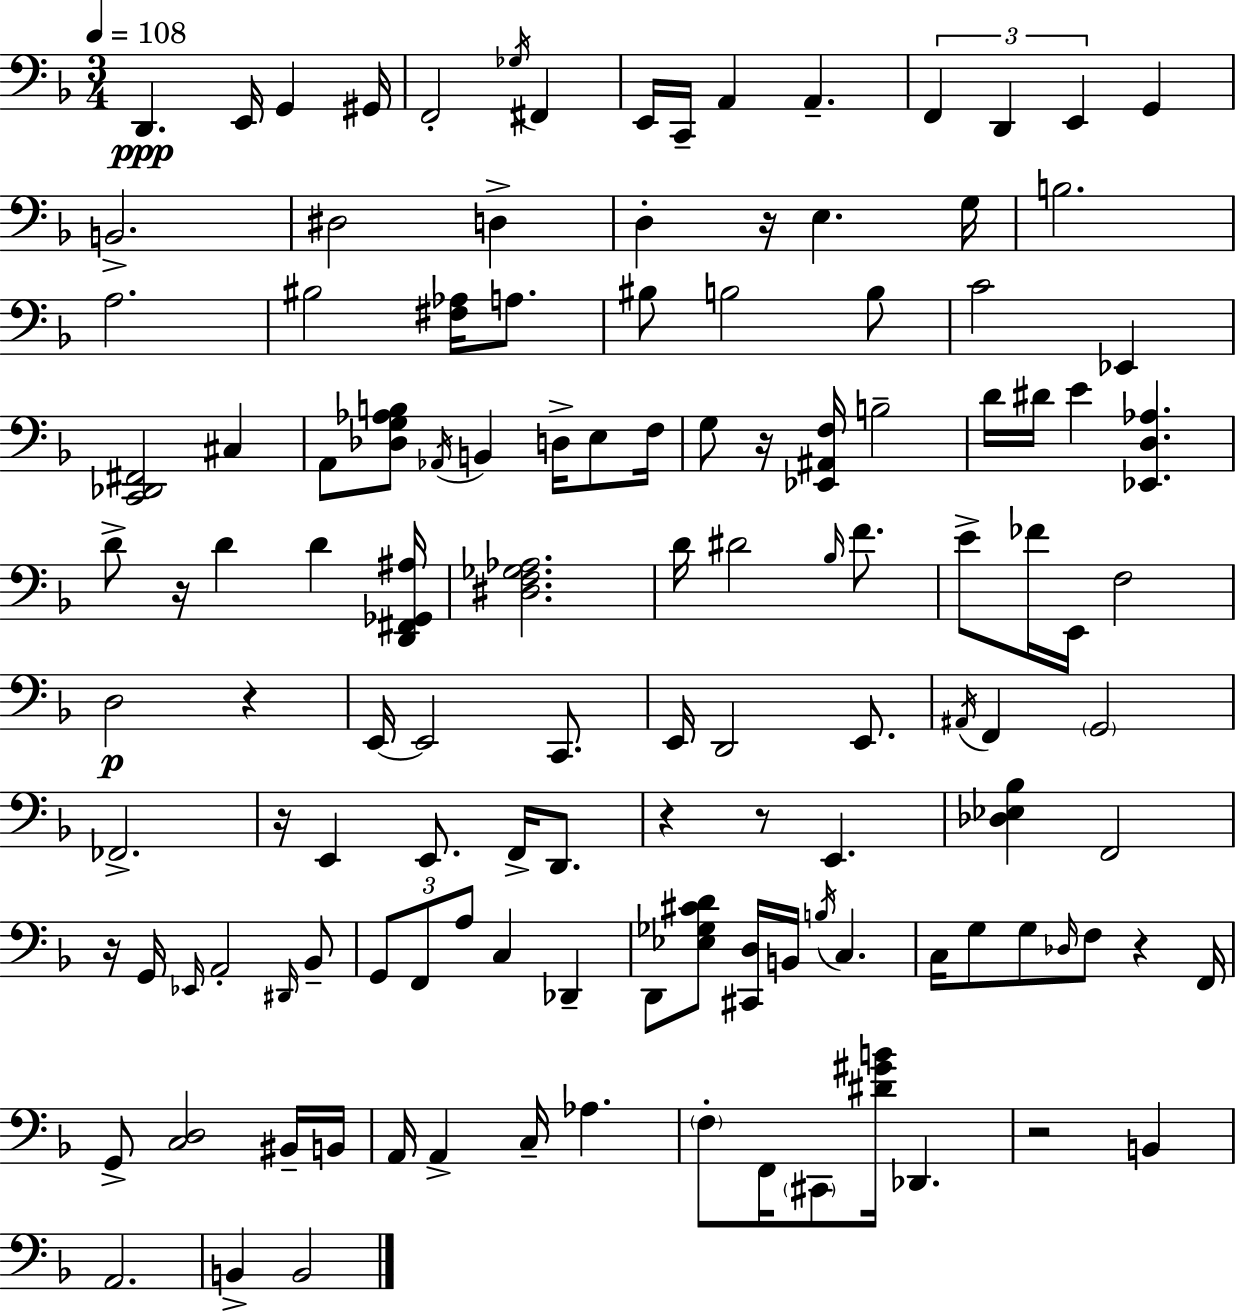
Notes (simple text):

D2/q. E2/s G2/q G#2/s F2/h {Gb3/s} F#2/q E2/s C2/s A2/q A2/q. 3(F2/q D2/q E2/q) G2/q B2/h. D#3/h D3/q D3/q R/s E3/q. G3/s B3/h. A3/h. B#3/h [F#3,Ab3]/s A3/e. B#3/e B3/h B3/e C4/h Eb2/q [C2,Db2,F#2]/h C#3/q A2/e [Db3,G3,Ab3,B3]/e {Ab2/s} B2/q D3/s E3/e F3/s G3/e R/s [Eb2,A#2,F3]/s B3/h D4/s D#4/s E4/q [Eb2,D3,Ab3]/q. D4/e R/s D4/q D4/q [D2,F#2,Gb2,A#3]/s [D#3,F3,Gb3,Ab3]/h. D4/s D#4/h {Bb3/s} F4/e. E4/e Fb4/s E2/s F3/h D3/h R/q E2/s E2/h C2/e. E2/s D2/h E2/e. {A#2/s} F2/q G2/h Fb2/h. R/s E2/q E2/e. F2/s D2/e. R/q R/e E2/q. [Db3,Eb3,Bb3]/q F2/h R/s G2/s {Eb2/s} A2/h {D#2/s} Bb2/e 3(G2/e F2/e A3/e) C3/q Db2/q D2/e [Eb3,Gb3,C#4,D4]/e [C#2,D3]/s B2/s {B3/s} C3/q. C3/s G3/e G3/e {Db3/s} F3/e R/q F2/s G2/e [C3,D3]/h B#2/s B2/s A2/s A2/q C3/s Ab3/q. F3/e F2/s C#2/e [D#4,G#4,B4]/s Db2/q. R/h B2/q A2/h. B2/q B2/h